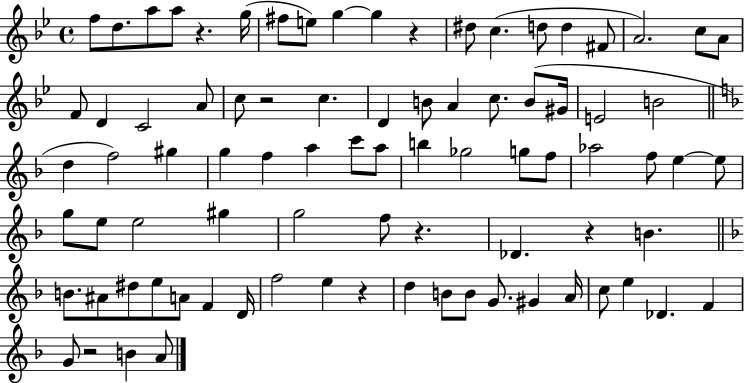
F5/e D5/e. A5/e A5/e R/q. G5/s F#5/e E5/e G5/q G5/q R/q D#5/e C5/q. D5/e D5/q F#4/e A4/h. C5/e A4/e F4/e D4/q C4/h A4/e C5/e R/h C5/q. D4/q B4/e A4/q C5/e. B4/e G#4/s E4/h B4/h D5/q F5/h G#5/q G5/q F5/q A5/q C6/e A5/e B5/q Gb5/h G5/e F5/e Ab5/h F5/e E5/q E5/e G5/e E5/e E5/h G#5/q G5/h F5/e R/q. Db4/q. R/q B4/q. B4/e. A#4/e D#5/e E5/e A4/e F4/q D4/s F5/h E5/q R/q D5/q B4/e B4/e G4/e. G#4/q A4/s C5/e E5/q Db4/q. F4/q G4/e R/h B4/q A4/e